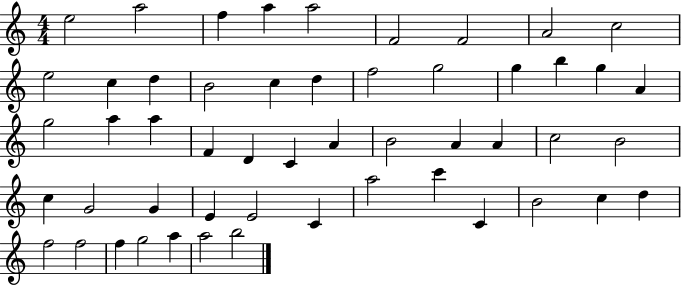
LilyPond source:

{
  \clef treble
  \numericTimeSignature
  \time 4/4
  \key c \major
  e''2 a''2 | f''4 a''4 a''2 | f'2 f'2 | a'2 c''2 | \break e''2 c''4 d''4 | b'2 c''4 d''4 | f''2 g''2 | g''4 b''4 g''4 a'4 | \break g''2 a''4 a''4 | f'4 d'4 c'4 a'4 | b'2 a'4 a'4 | c''2 b'2 | \break c''4 g'2 g'4 | e'4 e'2 c'4 | a''2 c'''4 c'4 | b'2 c''4 d''4 | \break f''2 f''2 | f''4 g''2 a''4 | a''2 b''2 | \bar "|."
}